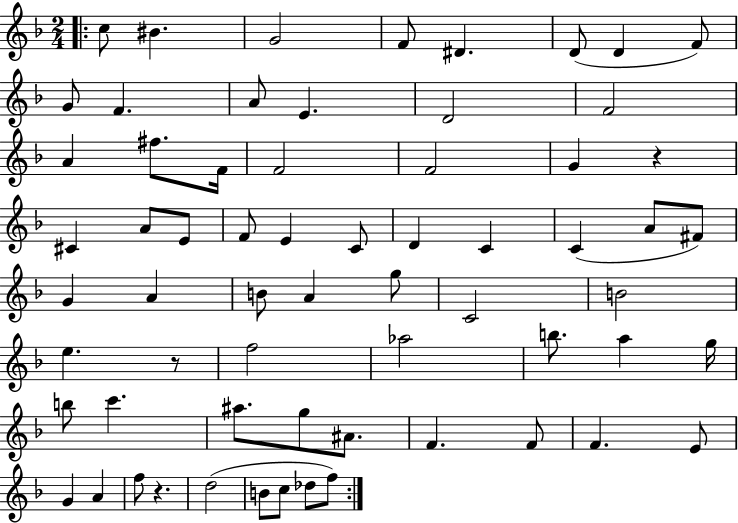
{
  \clef treble
  \numericTimeSignature
  \time 2/4
  \key f \major
  \repeat volta 2 { \bar ".|:" c''8 bis'4. | g'2 | f'8 dis'4. | d'8( d'4 f'8) | \break g'8 f'4. | a'8 e'4. | d'2 | f'2 | \break a'4 fis''8. f'16 | f'2 | f'2 | g'4 r4 | \break cis'4 a'8 e'8 | f'8 e'4 c'8 | d'4 c'4 | c'4( a'8 fis'8) | \break g'4 a'4 | b'8 a'4 g''8 | c'2 | b'2 | \break e''4. r8 | f''2 | aes''2 | b''8. a''4 g''16 | \break b''8 c'''4. | ais''8. g''8 ais'8. | f'4. f'8 | f'4. e'8 | \break g'4 a'4 | f''8 r4. | d''2( | b'8 c''8 des''8 f''8) | \break }
}